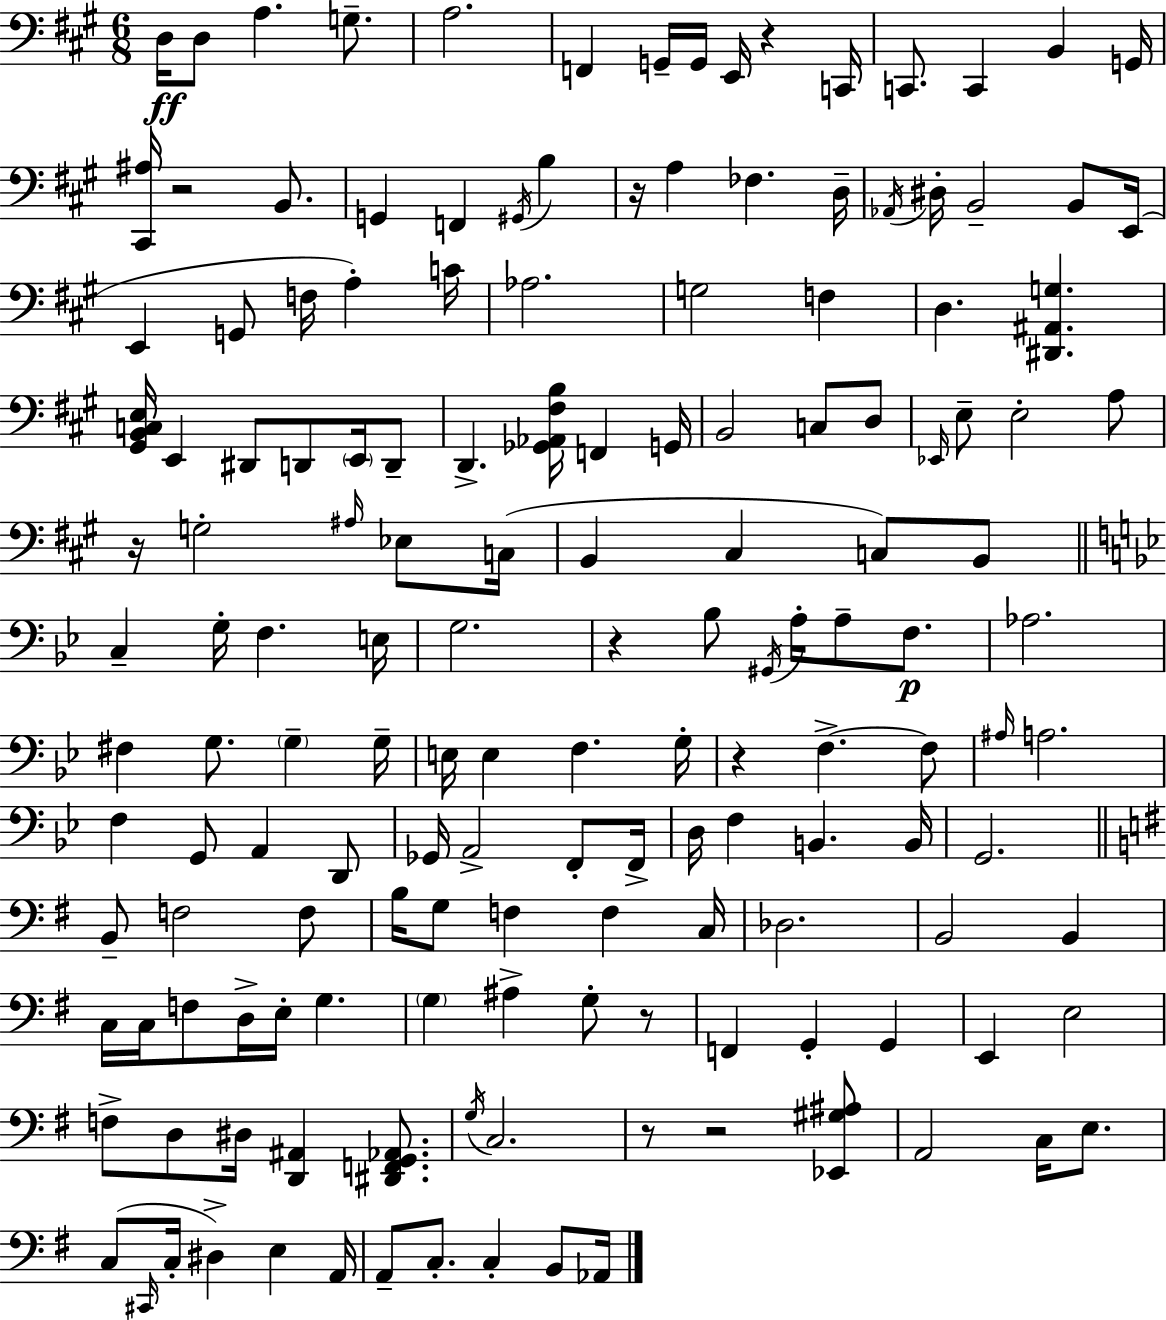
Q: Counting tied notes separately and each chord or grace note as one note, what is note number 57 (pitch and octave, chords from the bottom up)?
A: A#3